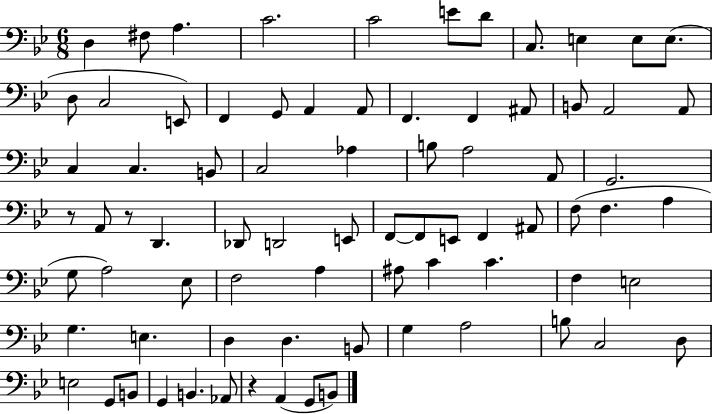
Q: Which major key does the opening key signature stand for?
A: Bb major